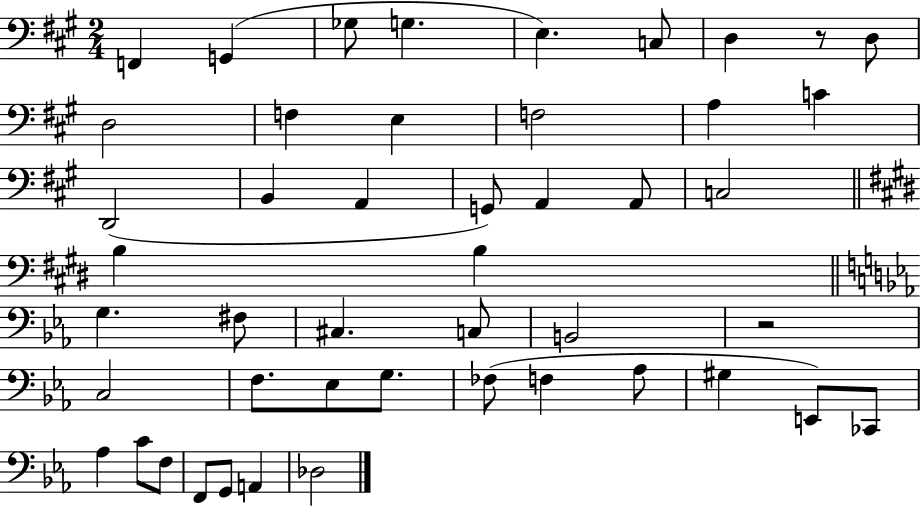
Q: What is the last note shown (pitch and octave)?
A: Db3